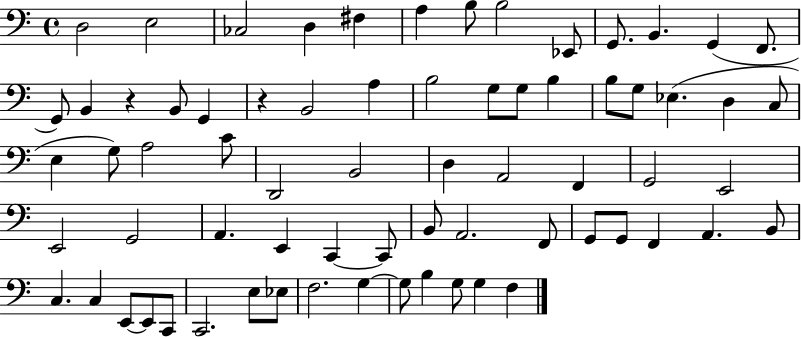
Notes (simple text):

D3/h E3/h Cb3/h D3/q F#3/q A3/q B3/e B3/h Eb2/e G2/e. B2/q. G2/q F2/e. G2/e B2/q R/q B2/e G2/q R/q B2/h A3/q B3/h G3/e G3/e B3/q B3/e G3/e Eb3/q. D3/q C3/e E3/q G3/e A3/h C4/e D2/h B2/h D3/q A2/h F2/q G2/h E2/h E2/h G2/h A2/q. E2/q C2/q C2/e B2/e A2/h. F2/e G2/e G2/e F2/q A2/q. B2/e C3/q. C3/q E2/e E2/e C2/e C2/h. E3/e Eb3/e F3/h. G3/q G3/e B3/q G3/e G3/q F3/q